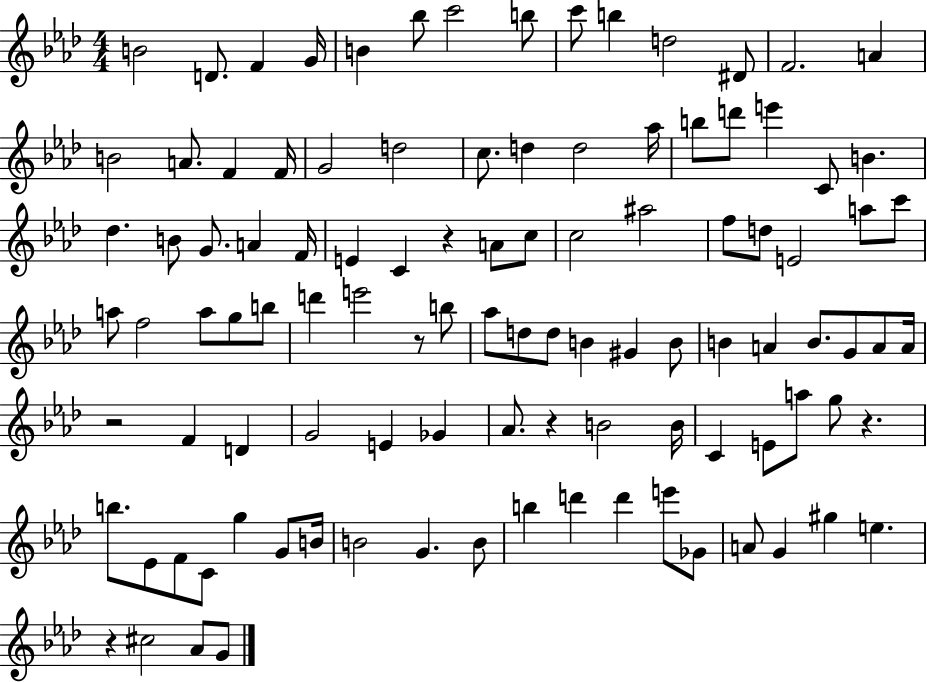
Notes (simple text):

B4/h D4/e. F4/q G4/s B4/q Bb5/e C6/h B5/e C6/e B5/q D5/h D#4/e F4/h. A4/q B4/h A4/e. F4/q F4/s G4/h D5/h C5/e. D5/q D5/h Ab5/s B5/e D6/e E6/q C4/e B4/q. Db5/q. B4/e G4/e. A4/q F4/s E4/q C4/q R/q A4/e C5/e C5/h A#5/h F5/e D5/e E4/h A5/e C6/e A5/e F5/h A5/e G5/e B5/e D6/q E6/h R/e B5/e Ab5/e D5/e D5/e B4/q G#4/q B4/e B4/q A4/q B4/e. G4/e A4/e A4/s R/h F4/q D4/q G4/h E4/q Gb4/q Ab4/e. R/q B4/h B4/s C4/q E4/e A5/e G5/e R/q. B5/e. Eb4/e F4/e C4/e G5/q G4/e B4/s B4/h G4/q. B4/e B5/q D6/q D6/q E6/e Gb4/e A4/e G4/q G#5/q E5/q. R/q C#5/h Ab4/e G4/e